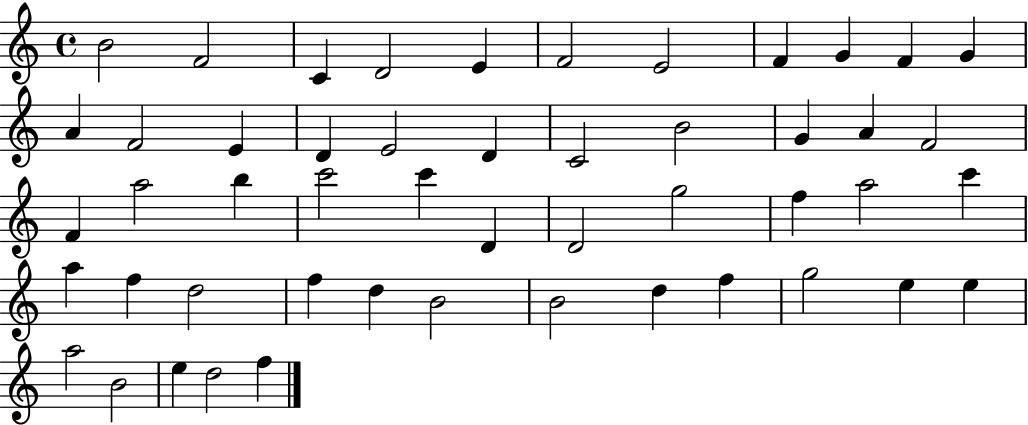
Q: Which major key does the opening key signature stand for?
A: C major